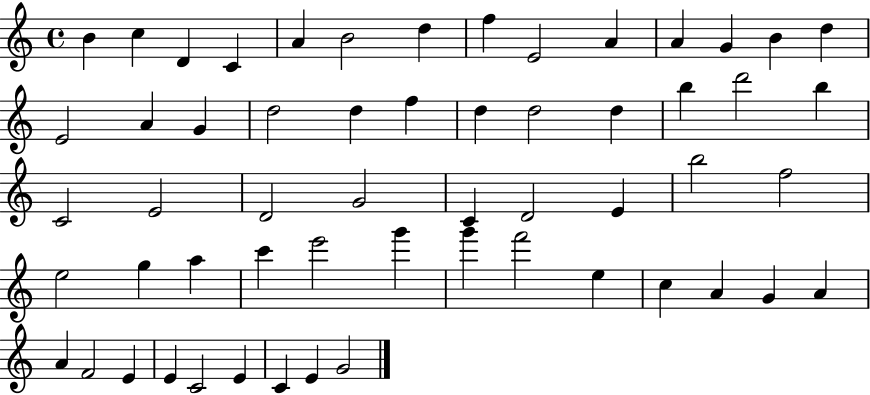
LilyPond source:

{
  \clef treble
  \time 4/4
  \defaultTimeSignature
  \key c \major
  b'4 c''4 d'4 c'4 | a'4 b'2 d''4 | f''4 e'2 a'4 | a'4 g'4 b'4 d''4 | \break e'2 a'4 g'4 | d''2 d''4 f''4 | d''4 d''2 d''4 | b''4 d'''2 b''4 | \break c'2 e'2 | d'2 g'2 | c'4 d'2 e'4 | b''2 f''2 | \break e''2 g''4 a''4 | c'''4 e'''2 g'''4 | g'''4 f'''2 e''4 | c''4 a'4 g'4 a'4 | \break a'4 f'2 e'4 | e'4 c'2 e'4 | c'4 e'4 g'2 | \bar "|."
}